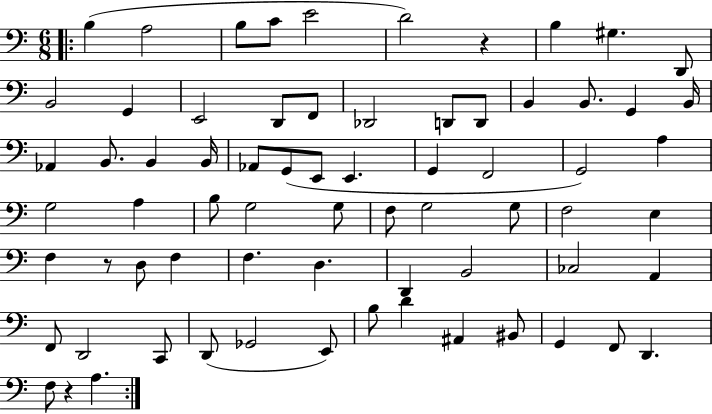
{
  \clef bass
  \numericTimeSignature
  \time 6/8
  \key c \major
  \repeat volta 2 { \bar ".|:" b4( a2 | b8 c'8 e'2 | d'2) r4 | b4 gis4. d,8 | \break b,2 g,4 | e,2 d,8 f,8 | des,2 d,8 d,8 | b,4 b,8. g,4 b,16 | \break aes,4 b,8. b,4 b,16 | aes,8 g,8( e,8 e,4. | g,4 f,2 | g,2) a4 | \break g2 a4 | b8 g2 g8 | f8 g2 g8 | f2 e4 | \break f4 r8 d8 f4 | f4. d4. | d,4 b,2 | ces2 a,4 | \break f,8 d,2 c,8 | d,8( ges,2 e,8) | b8 d'4 ais,4 bis,8 | g,4 f,8 d,4. | \break f8 r4 a4. | }
}